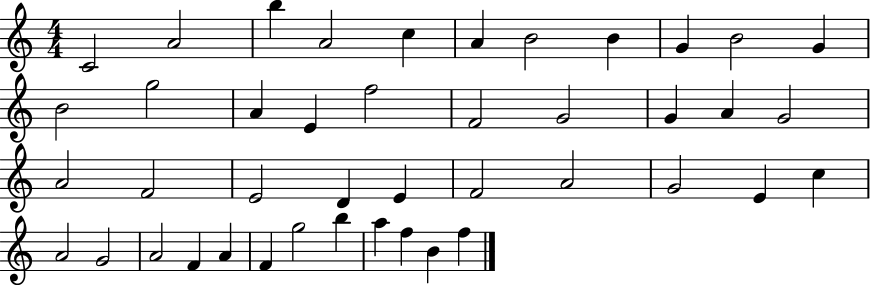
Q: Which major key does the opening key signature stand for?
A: C major